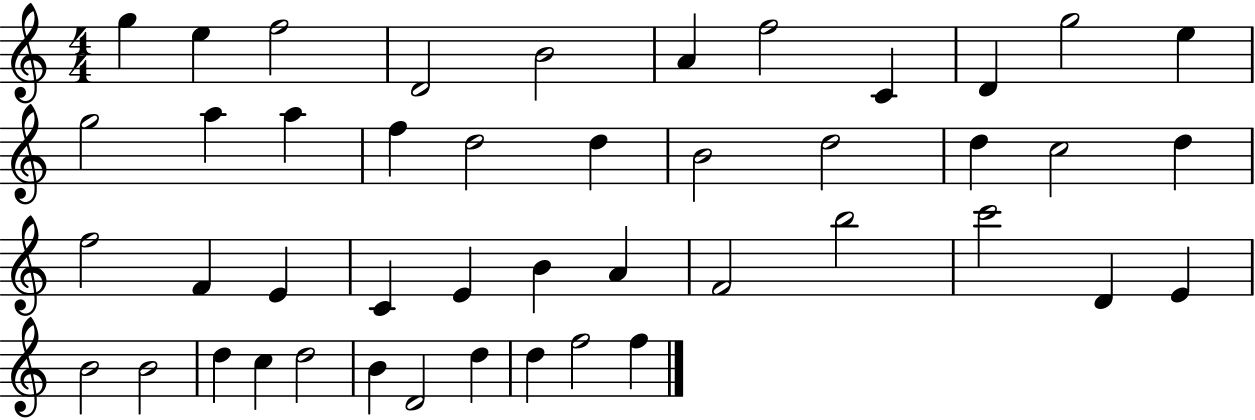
{
  \clef treble
  \numericTimeSignature
  \time 4/4
  \key c \major
  g''4 e''4 f''2 | d'2 b'2 | a'4 f''2 c'4 | d'4 g''2 e''4 | \break g''2 a''4 a''4 | f''4 d''2 d''4 | b'2 d''2 | d''4 c''2 d''4 | \break f''2 f'4 e'4 | c'4 e'4 b'4 a'4 | f'2 b''2 | c'''2 d'4 e'4 | \break b'2 b'2 | d''4 c''4 d''2 | b'4 d'2 d''4 | d''4 f''2 f''4 | \break \bar "|."
}